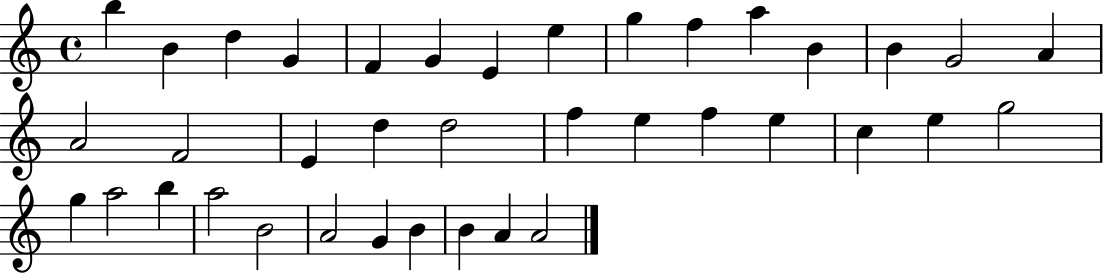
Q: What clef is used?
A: treble